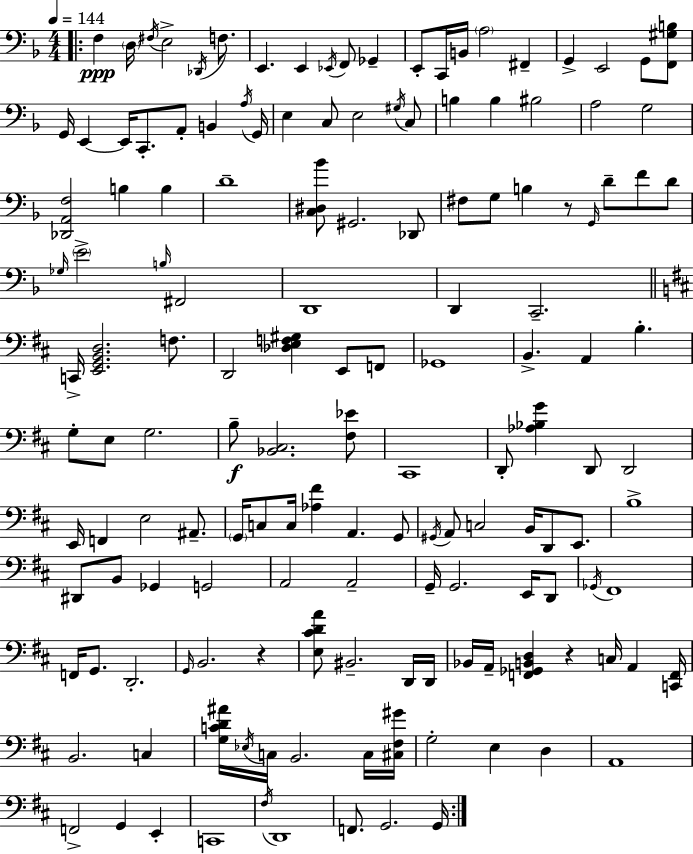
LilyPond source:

{
  \clef bass
  \numericTimeSignature
  \time 4/4
  \key d \minor
  \tempo 4 = 144
  \repeat volta 2 { \bar ".|:" f4\ppp \parenthesize d16 \acciaccatura { fis16 } e2-> \acciaccatura { des,16 } f8. | e,4. e,4 \acciaccatura { ees,16 } f,8 ges,4-- | e,8-. c,16 b,16 \parenthesize a2 fis,4-- | g,4-> e,2 g,8 <f, gis b>8 | \break g,16 e,4~ e,16 c,8.-. a,8-. b,4 \acciaccatura { a16 } g,16 | e4 c8 e2 \acciaccatura { gis16 } c8 | b4 b4 bis2 | a2 g2 | \break <des, a, f>2 b4 b4 | d'1-- | <c dis bes'>8 gis,2. des,8 | fis8 g8 b4 r8 \grace { g,16 } d'8-- f'8 d'8 | \break \grace { ges16 } \parenthesize e'2-> \grace { b16 } fis,2 | d,1 | d,4 c,2.-- | \bar "||" \break \key d \major c,16-> <e, g, b, d>2. f8. | d,2 <des e f gis>4 e,8 f,8 | ges,1 | b,4.-> a,4 b4.-. | \break g8-. e8 g2. | b8--\f <bes, cis>2. <fis ees'>8 | cis,1 | d,8-. <aes bes g'>4 d,8 d,2 | \break e,16 f,4 e2 ais,8.-- | \parenthesize g,16 c8 c16 <aes fis'>4 a,4. g,8 | \acciaccatura { gis,16 } a,8 c2 b,16 d,8 e,8. | b1-> | \break dis,8 b,8 ges,4 g,2 | a,2 a,2-- | g,16-- g,2. e,16 d,8 | \acciaccatura { ges,16 } fis,1 | \break f,16 g,8. d,2.-. | \grace { g,16 } b,2. r4 | <e cis' d' a'>8 bis,2.-- d,16 d,16 | bes,16 a,16-- <f, ges, b, d>4 r4 c16 a,4 <c, f,>16 | \break b,2. c4 | <g c' d' ais'>16 \acciaccatura { ees16 } c16 b,2. c16 <cis fis gis'>16 | g2-. e4 d4 | a,1 | \break f,2-> g,4 e,4-. | c,1 | \acciaccatura { fis16 } d,1 | f,8. g,2. g,16 | \break }
}